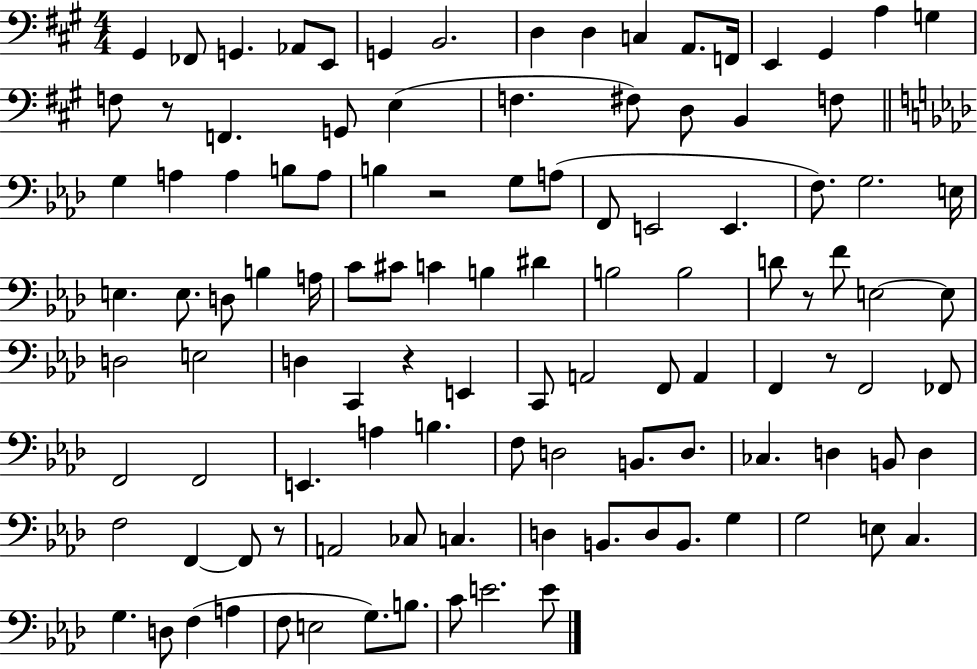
{
  \clef bass
  \numericTimeSignature
  \time 4/4
  \key a \major
  gis,4 fes,8 g,4. aes,8 e,8 | g,4 b,2. | d4 d4 c4 a,8. f,16 | e,4 gis,4 a4 g4 | \break f8 r8 f,4. g,8 e4( | f4. fis8) d8 b,4 f8 | \bar "||" \break \key aes \major g4 a4 a4 b8 a8 | b4 r2 g8 a8( | f,8 e,2 e,4. | f8.) g2. e16 | \break e4. e8. d8 b4 a16 | c'8 cis'8 c'4 b4 dis'4 | b2 b2 | d'8 r8 f'8 e2~ e8 | \break d2 e2 | d4 c,4 r4 e,4 | c,8 a,2 f,8 a,4 | f,4 r8 f,2 fes,8 | \break f,2 f,2 | e,4. a4 b4. | f8 d2 b,8. d8. | ces4. d4 b,8 d4 | \break f2 f,4~ f,8 r8 | a,2 ces8 c4. | d4 b,8. d8 b,8. g4 | g2 e8 c4. | \break g4. d8 f4( a4 | f8 e2 g8.) b8. | c'8 e'2. e'8 | \bar "|."
}